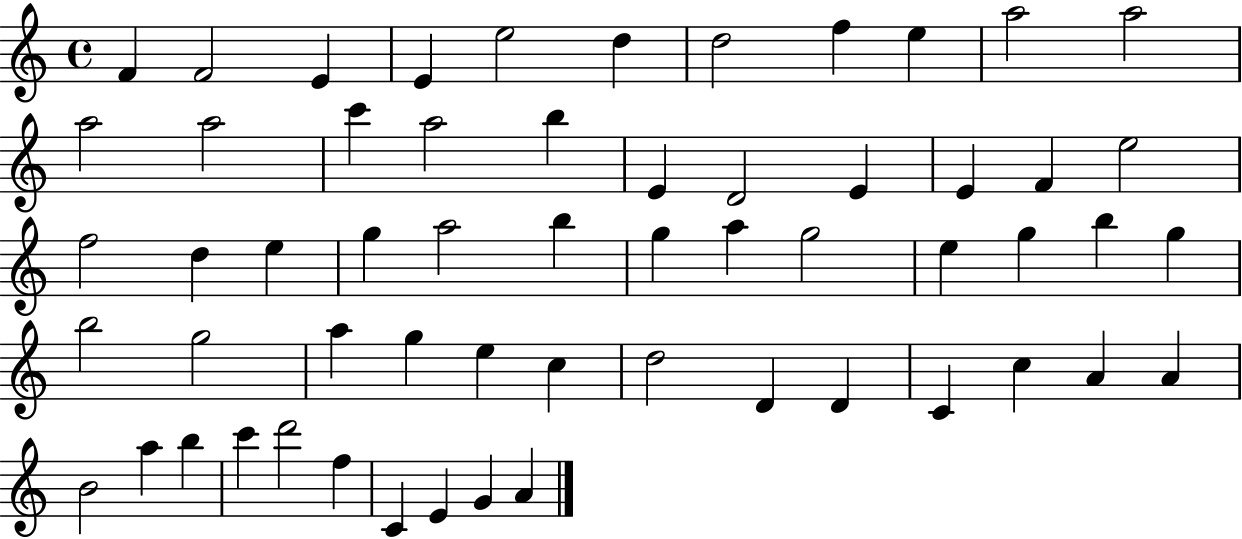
{
  \clef treble
  \time 4/4
  \defaultTimeSignature
  \key c \major
  f'4 f'2 e'4 | e'4 e''2 d''4 | d''2 f''4 e''4 | a''2 a''2 | \break a''2 a''2 | c'''4 a''2 b''4 | e'4 d'2 e'4 | e'4 f'4 e''2 | \break f''2 d''4 e''4 | g''4 a''2 b''4 | g''4 a''4 g''2 | e''4 g''4 b''4 g''4 | \break b''2 g''2 | a''4 g''4 e''4 c''4 | d''2 d'4 d'4 | c'4 c''4 a'4 a'4 | \break b'2 a''4 b''4 | c'''4 d'''2 f''4 | c'4 e'4 g'4 a'4 | \bar "|."
}